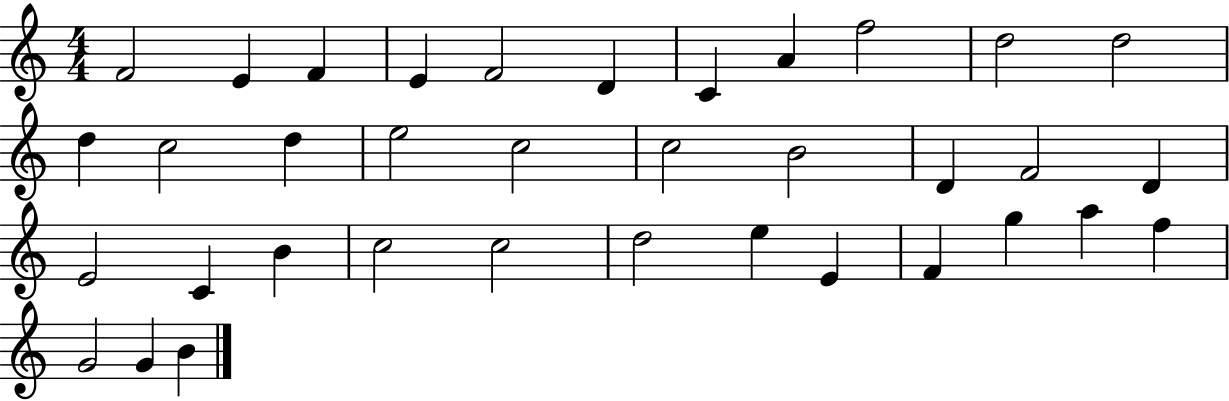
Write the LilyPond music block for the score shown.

{
  \clef treble
  \numericTimeSignature
  \time 4/4
  \key c \major
  f'2 e'4 f'4 | e'4 f'2 d'4 | c'4 a'4 f''2 | d''2 d''2 | \break d''4 c''2 d''4 | e''2 c''2 | c''2 b'2 | d'4 f'2 d'4 | \break e'2 c'4 b'4 | c''2 c''2 | d''2 e''4 e'4 | f'4 g''4 a''4 f''4 | \break g'2 g'4 b'4 | \bar "|."
}